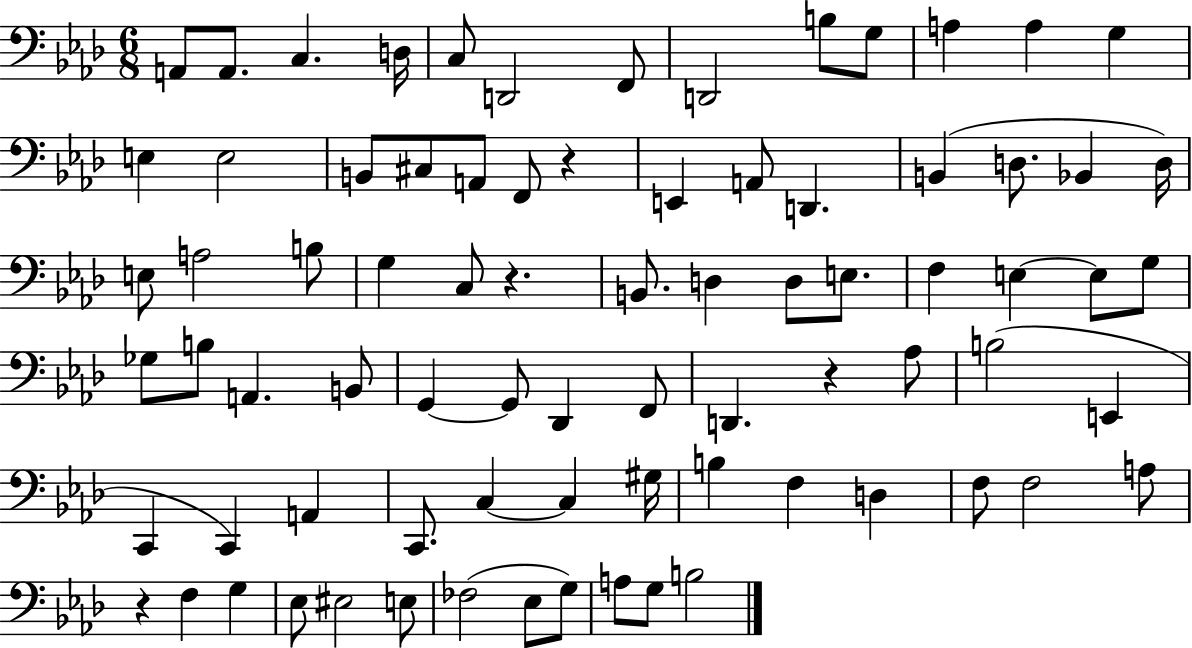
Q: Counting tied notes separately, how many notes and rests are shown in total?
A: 79